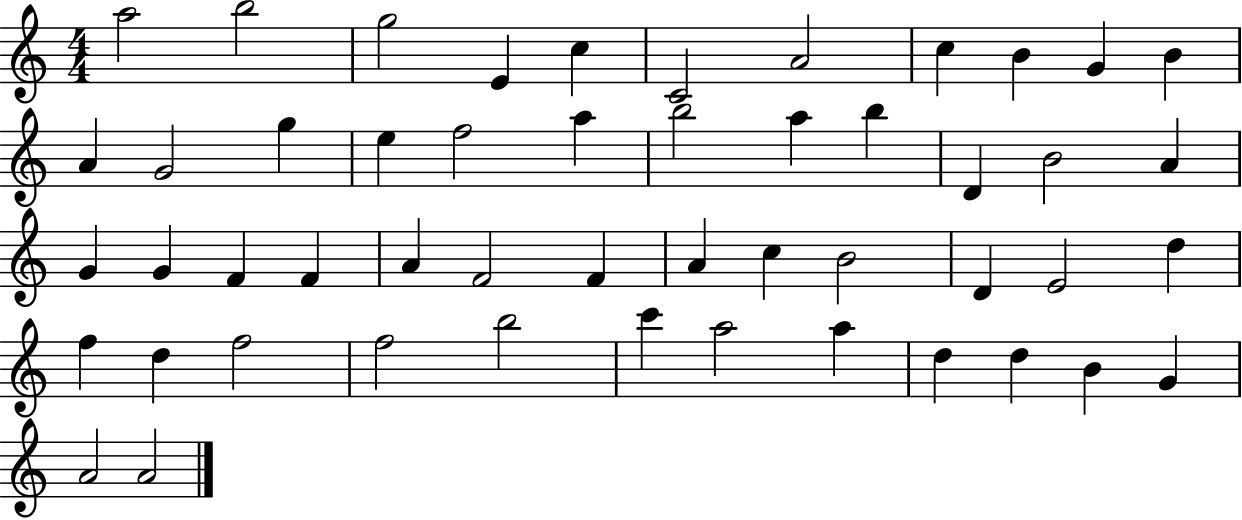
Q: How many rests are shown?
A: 0